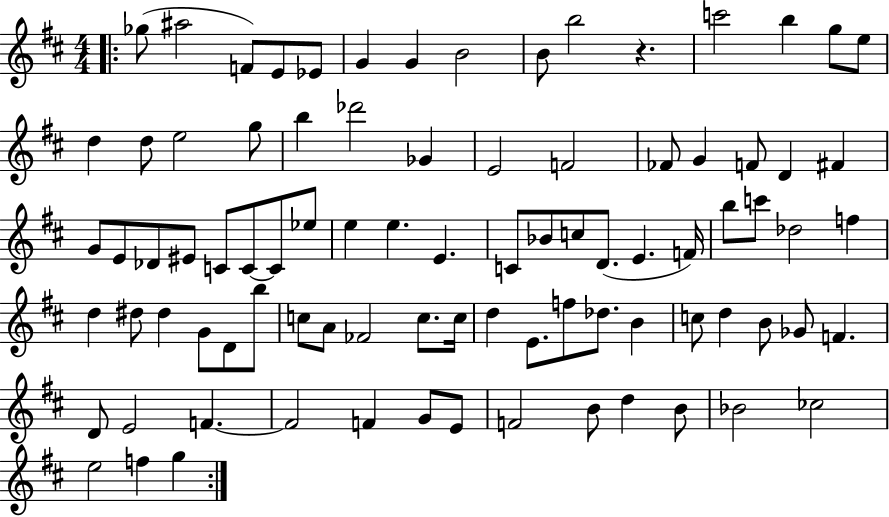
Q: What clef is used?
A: treble